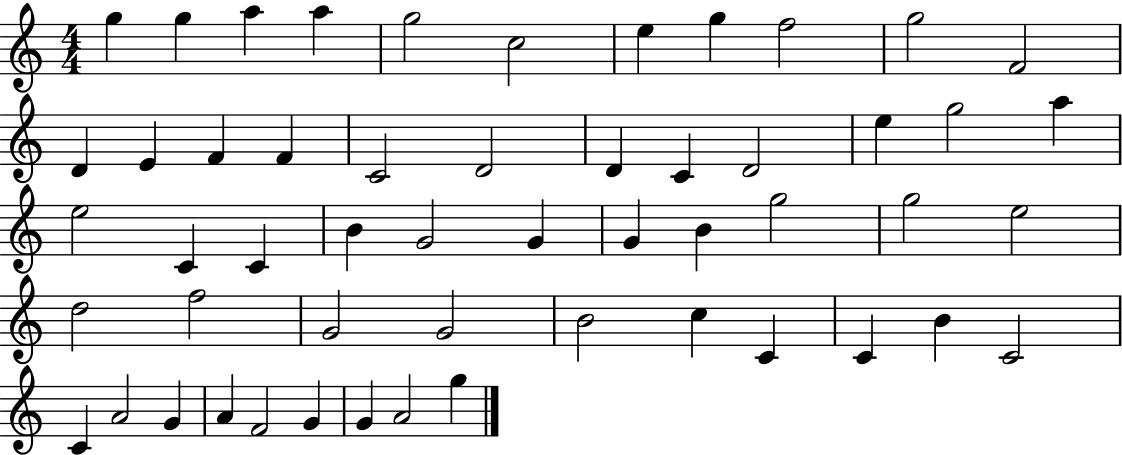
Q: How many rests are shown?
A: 0